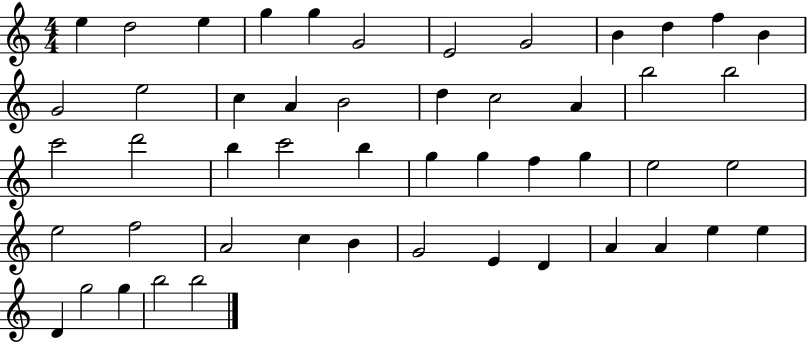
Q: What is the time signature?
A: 4/4